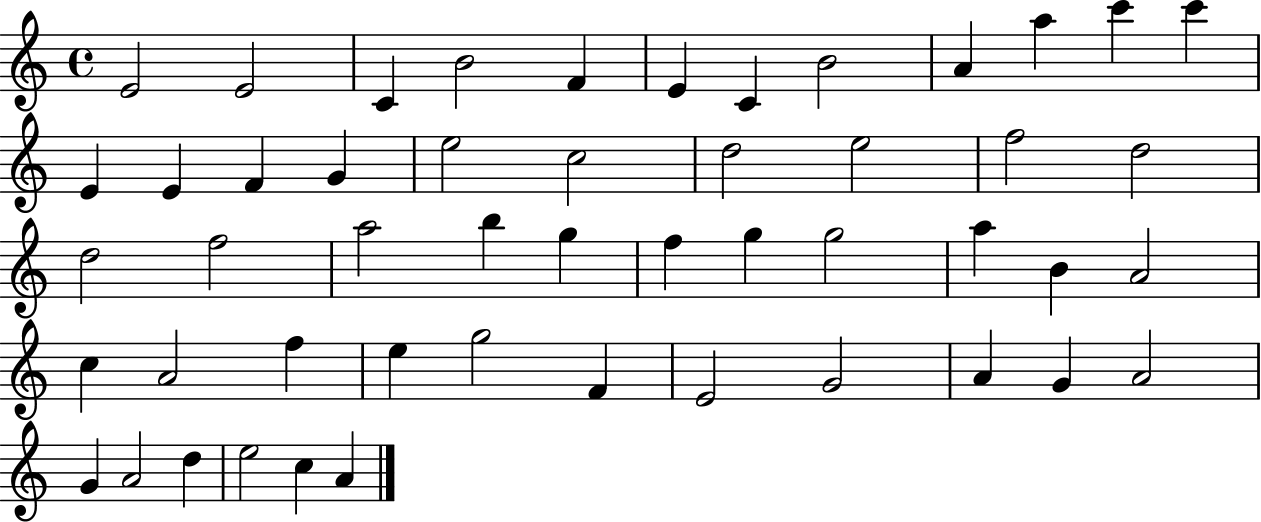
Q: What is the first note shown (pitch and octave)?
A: E4